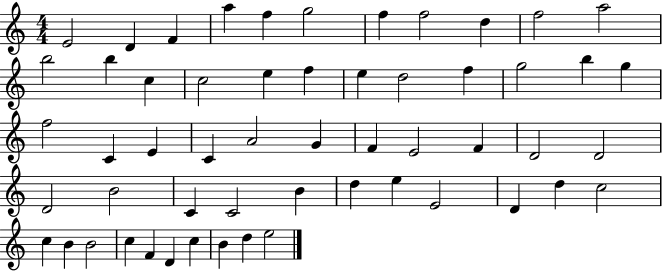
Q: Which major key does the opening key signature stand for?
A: C major